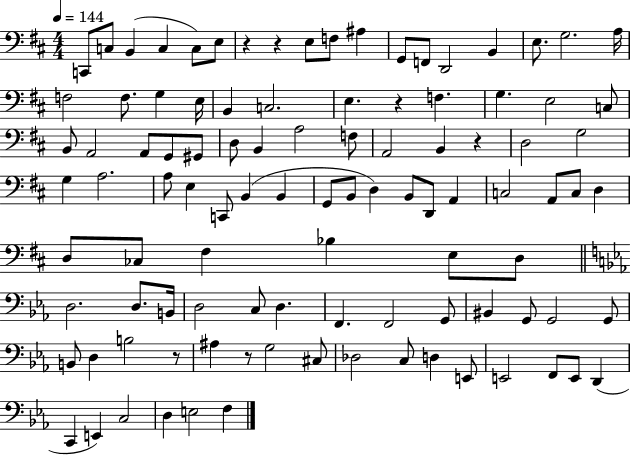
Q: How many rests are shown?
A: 6